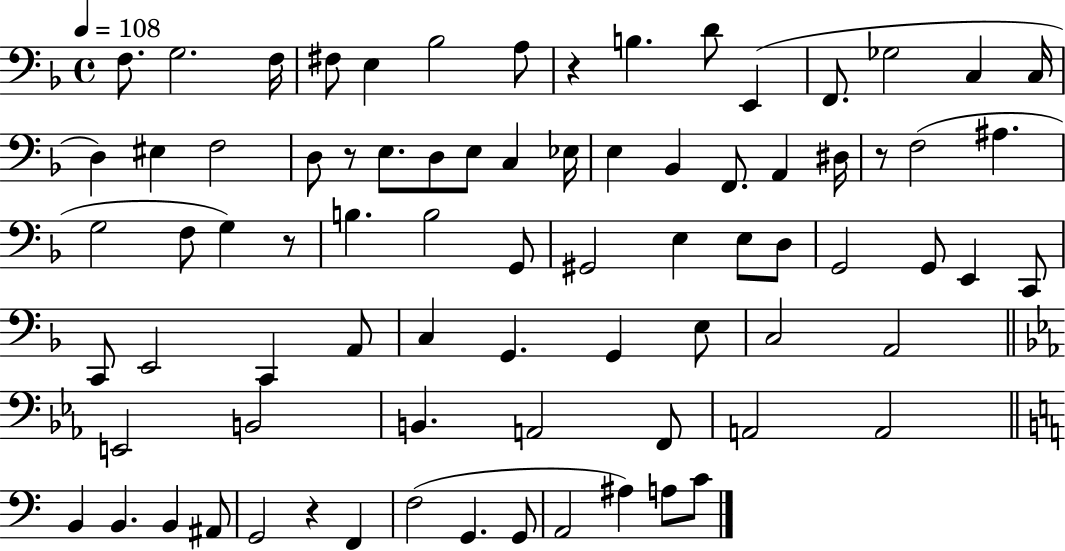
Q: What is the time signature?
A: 4/4